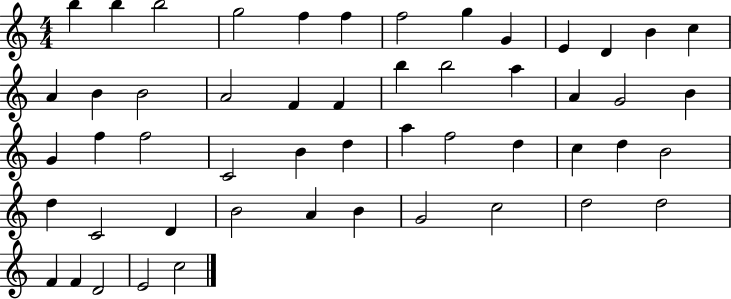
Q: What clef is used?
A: treble